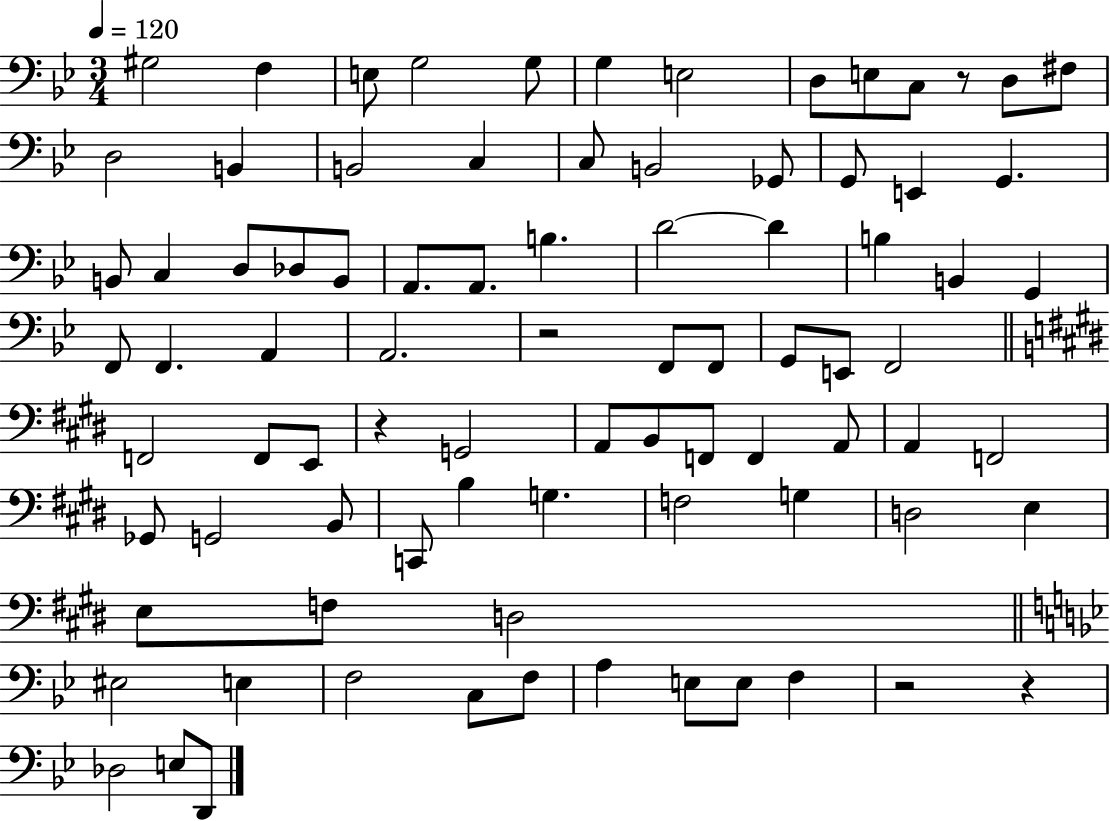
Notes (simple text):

G#3/h F3/q E3/e G3/h G3/e G3/q E3/h D3/e E3/e C3/e R/e D3/e F#3/e D3/h B2/q B2/h C3/q C3/e B2/h Gb2/e G2/e E2/q G2/q. B2/e C3/q D3/e Db3/e B2/e A2/e. A2/e. B3/q. D4/h D4/q B3/q B2/q G2/q F2/e F2/q. A2/q A2/h. R/h F2/e F2/e G2/e E2/e F2/h F2/h F2/e E2/e R/q G2/h A2/e B2/e F2/e F2/q A2/e A2/q F2/h Gb2/e G2/h B2/e C2/e B3/q G3/q. F3/h G3/q D3/h E3/q E3/e F3/e D3/h E#3/h E3/q F3/h C3/e F3/e A3/q E3/e E3/e F3/q R/h R/q Db3/h E3/e D2/e